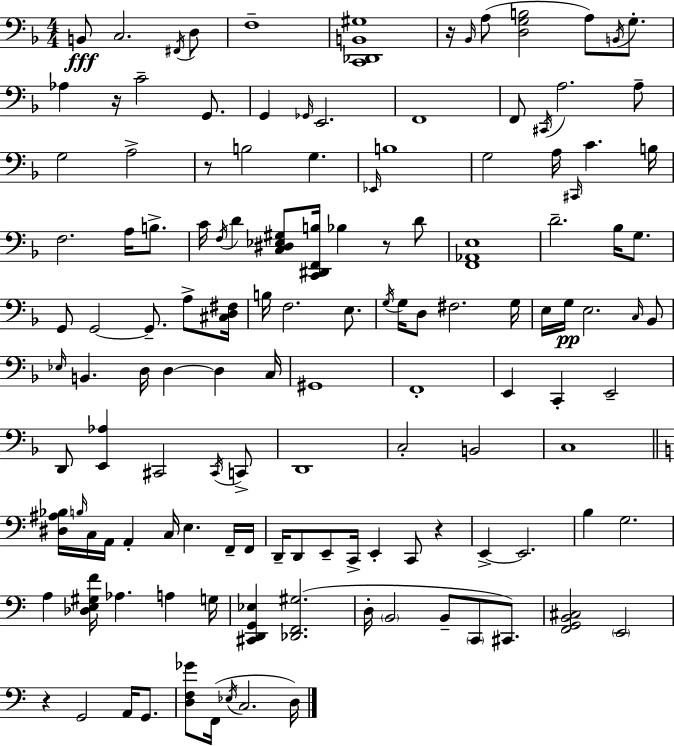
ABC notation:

X:1
T:
M:4/4
L:1/8
K:F clef=bass
!fff!=B,, C,6 {/^F,,/2} D, | !tenuto!F,8 | [C,,_D,,=B,,^G,]8 | z/2 {B,,/2} (A, [D,G,=B,]4 A,) {/=B,,/2} .G,3/2 |
_A,2 z/2 !tenuto!C4 G,,3/2 | G,,2 {_G,,/2} E,,6 | F,,8 | F,, {/^C,,/2} A,6 !tenuto!A, |
G,4 !accent!A,4 | z =B,4 G,3 | {_E,,/2} =B,8 | G,4 A,/2 {^C,,/2} =C3 =B,/2 |
F,6 A,/2 !accent!=B,3/2 | C/2 {/F,/2} D2 [C,^D,_E,^G,] [C,,^D,,F,,=B,]/2 _B,2 z =D | [F,,_A,,E,]8 | !tenuto!D6 B,/2 G,3/2 |
G,, G,,4- !tenuto!G,,3/2 !accent!A, [^C,D,^F,]/2 | =B,/2 F,6 E,3/2 | {/G,/2} G,/2 D, ^F,6 G,/2 | E,/2 !pp!G,/2 E,6 {C,/2} B,, |
{_E,/2} =B,,3 D,/2 D,2- D,2 C,/2 | ^G,,8 | .F,,8 | E,,2 .C,,2 !tenuto!E,,4 |
D,, [E,,_A,]2 ^C,,4 {/^C,,/2} !accent!=C,, | D,,8 | .C,4 =B,,4 | C,8 ||
K:C clef=bass
[^D,^A,_B,]/2 {=B,/2} C,/2 =A,,/2 .=A,,2 C,/2 E,3 !tenuto!F,,/2 F,,/2 | !tenuto!D,,/2 D,, !tenuto!E,, !accent!C,,/2 .E,,2 C,, z2 | !accent!E,,2- E,,6 | B,2 G,6 |
A,2 [_D,E,^G,F]/2 _A,3 =A,2 =G,/2 | [^C,,D,,G,,_E,]2 ([_D,,F,,^G,]6 | .D,/2 B,,4 !tenuto!B,, C,, ^C,,3/2) | [F,,G,,B,,^C,]4 E,,4 |
z2 G,,4 A,,/2 G,,3/2 | [D,F,_G] (F,,/2 {/_E,/2} C,6 D,/2) |]